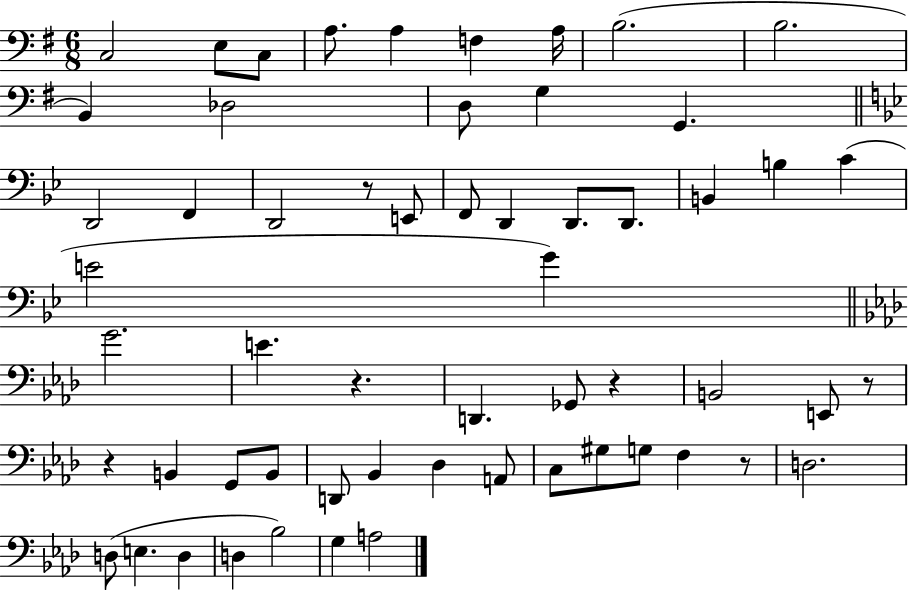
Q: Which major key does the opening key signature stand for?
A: G major